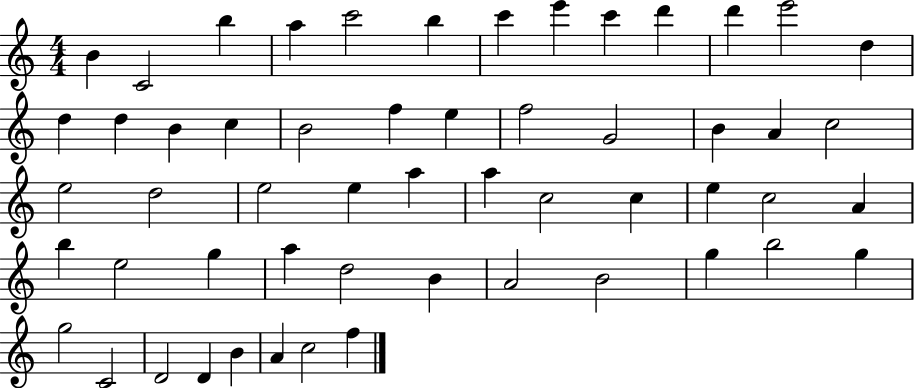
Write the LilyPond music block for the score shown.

{
  \clef treble
  \numericTimeSignature
  \time 4/4
  \key c \major
  b'4 c'2 b''4 | a''4 c'''2 b''4 | c'''4 e'''4 c'''4 d'''4 | d'''4 e'''2 d''4 | \break d''4 d''4 b'4 c''4 | b'2 f''4 e''4 | f''2 g'2 | b'4 a'4 c''2 | \break e''2 d''2 | e''2 e''4 a''4 | a''4 c''2 c''4 | e''4 c''2 a'4 | \break b''4 e''2 g''4 | a''4 d''2 b'4 | a'2 b'2 | g''4 b''2 g''4 | \break g''2 c'2 | d'2 d'4 b'4 | a'4 c''2 f''4 | \bar "|."
}